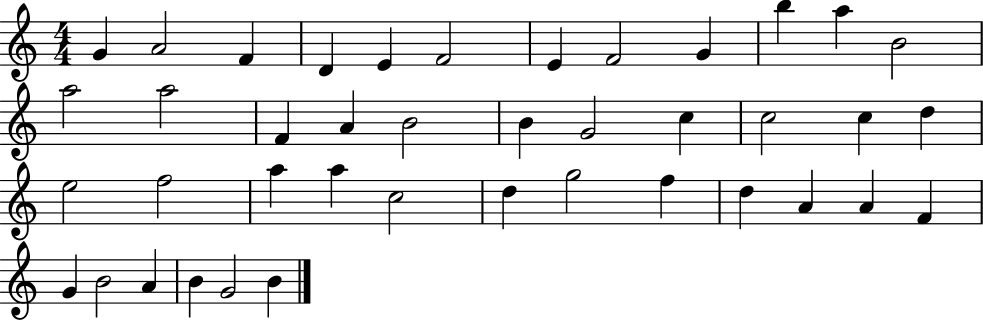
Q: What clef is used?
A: treble